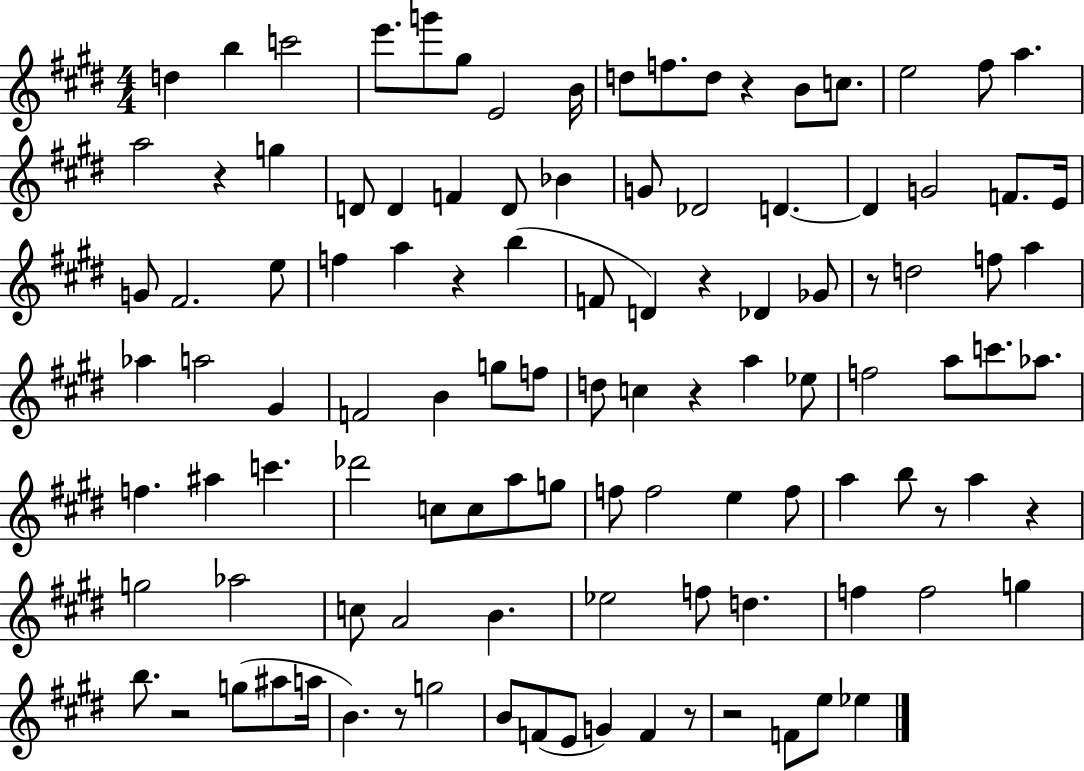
{
  \clef treble
  \numericTimeSignature
  \time 4/4
  \key e \major
  d''4 b''4 c'''2 | e'''8. g'''8 gis''8 e'2 b'16 | d''8 f''8. d''8 r4 b'8 c''8. | e''2 fis''8 a''4. | \break a''2 r4 g''4 | d'8 d'4 f'4 d'8 bes'4 | g'8 des'2 d'4.~ | d'4 g'2 f'8. e'16 | \break g'8 fis'2. e''8 | f''4 a''4 r4 b''4( | f'8 d'4) r4 des'4 ges'8 | r8 d''2 f''8 a''4 | \break aes''4 a''2 gis'4 | f'2 b'4 g''8 f''8 | d''8 c''4 r4 a''4 ees''8 | f''2 a''8 c'''8. aes''8. | \break f''4. ais''4 c'''4. | des'''2 c''8 c''8 a''8 g''8 | f''8 f''2 e''4 f''8 | a''4 b''8 r8 a''4 r4 | \break g''2 aes''2 | c''8 a'2 b'4. | ees''2 f''8 d''4. | f''4 f''2 g''4 | \break b''8. r2 g''8( ais''8 a''16 | b'4.) r8 g''2 | b'8 f'8( e'8 g'4) f'4 r8 | r2 f'8 e''8 ees''4 | \break \bar "|."
}